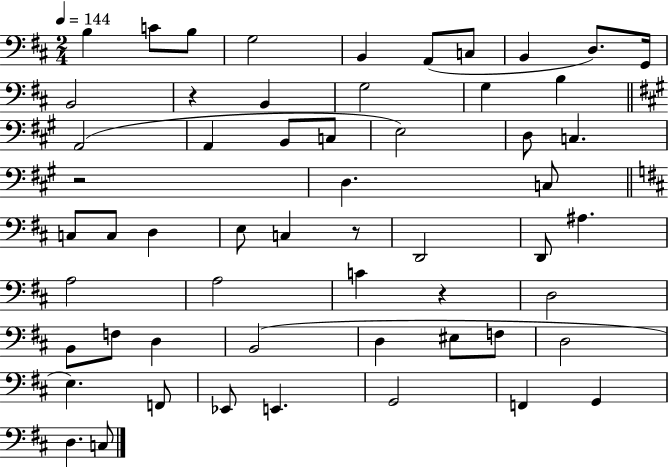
{
  \clef bass
  \numericTimeSignature
  \time 2/4
  \key d \major
  \tempo 4 = 144
  b4 c'8 b8 | g2 | b,4 a,8( c8 | b,4 d8.) g,16 | \break b,2 | r4 b,4 | g2 | g4 b4 | \break \bar "||" \break \key a \major a,2( | a,4 b,8 c8 | e2) | d8 c4. | \break r2 | d4. c8 | \bar "||" \break \key b \minor c8 c8 d4 | e8 c4 r8 | d,2 | d,8 ais4. | \break a2 | a2 | c'4 r4 | d2 | \break b,8 f8 d4 | b,2( | d4 eis8 f8 | d2 | \break e4.) f,8 | ees,8 e,4. | g,2 | f,4 g,4 | \break d4. c8 | \bar "|."
}